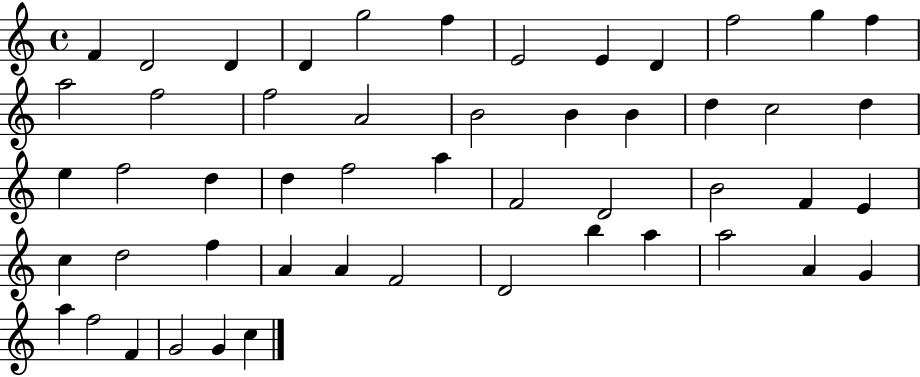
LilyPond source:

{
  \clef treble
  \time 4/4
  \defaultTimeSignature
  \key c \major
  f'4 d'2 d'4 | d'4 g''2 f''4 | e'2 e'4 d'4 | f''2 g''4 f''4 | \break a''2 f''2 | f''2 a'2 | b'2 b'4 b'4 | d''4 c''2 d''4 | \break e''4 f''2 d''4 | d''4 f''2 a''4 | f'2 d'2 | b'2 f'4 e'4 | \break c''4 d''2 f''4 | a'4 a'4 f'2 | d'2 b''4 a''4 | a''2 a'4 g'4 | \break a''4 f''2 f'4 | g'2 g'4 c''4 | \bar "|."
}